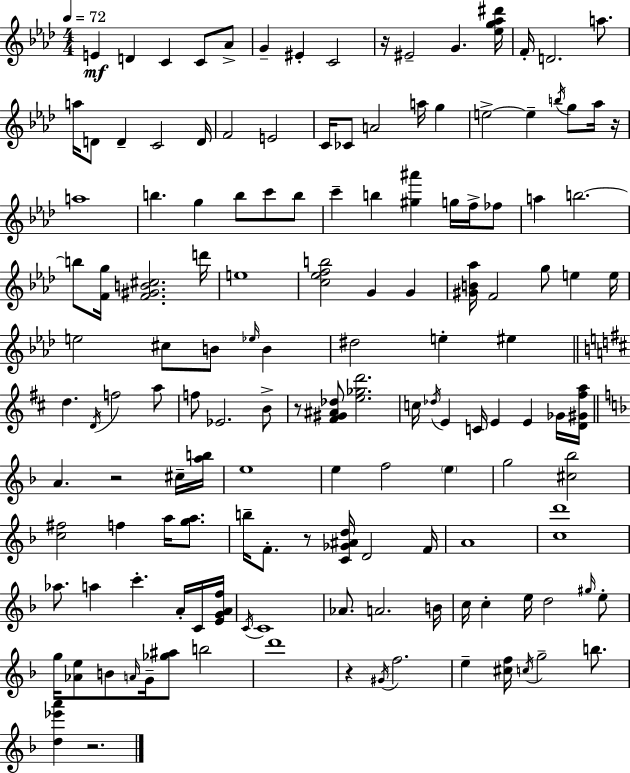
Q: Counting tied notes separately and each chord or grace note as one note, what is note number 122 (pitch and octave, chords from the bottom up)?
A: [Ab4,E5]